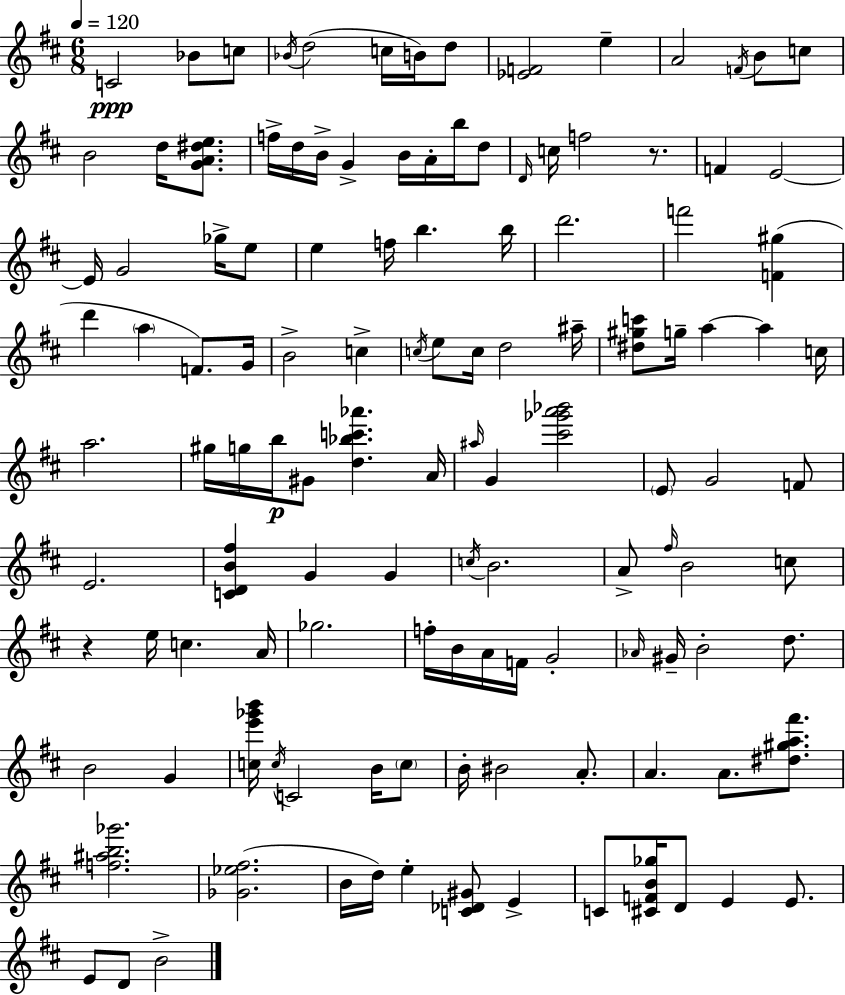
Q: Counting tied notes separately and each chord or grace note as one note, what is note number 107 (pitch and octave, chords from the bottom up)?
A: [F5,A#5,B5,Gb6]